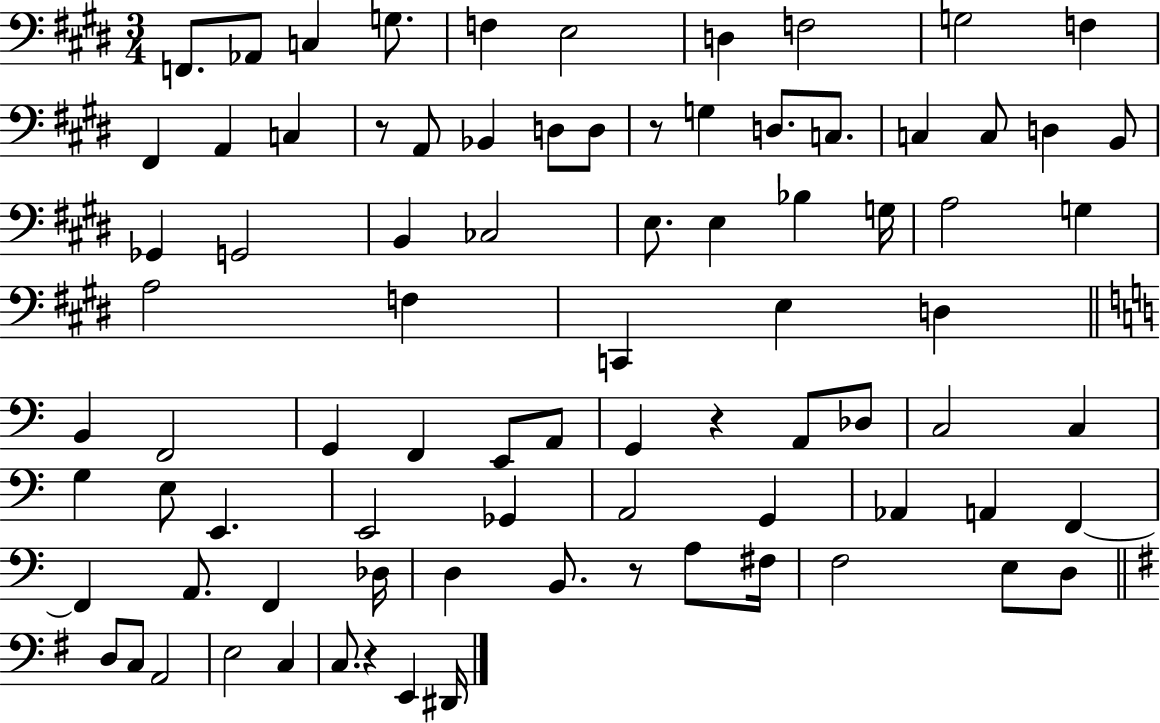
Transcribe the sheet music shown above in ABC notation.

X:1
T:
M:3/4
L:1/8
K:E clef=bass
=F,,3/2 _A,, =C,2 =G,3/2 | =F,2 E,4 | =D,2 =F,4 | =G,4 =F,2 |
F,,2 A,,2 =C,2 | z A,, _B,,2 =D, =D, | z =G,2 =D,3/2 =C,3/2 | =C,2 =C, =D,2 B,, |
_G,,2 =G,,4 | B,,2 _C,4 | E,3/2 E,2 _B,2 =G,/2 | A,4 =G,2 |
A,4 =F,2 | =C,,2 E,2 =D,2 ||
K:Am clef=bass
B,,2 F,,4 | G,,2 F,,2 E,, A,, | G,,2 z2 A,, _D, | C,4 C,2 |
G,2 E, E,,3 | E,,4 _G,,2 | A,,4 G,,2 | _A,,2 =A,,2 F,,2- |
F,,2 A,,3/2 F,,2 _D,/2 | D,2 B,,3/2 z A, ^F,/2 | F,4 E, D, ||
K:G clef=bass
D, C, A,,4 | E,4 C,2 | C,3/2 z2 E,,2 ^D,,/2 |]